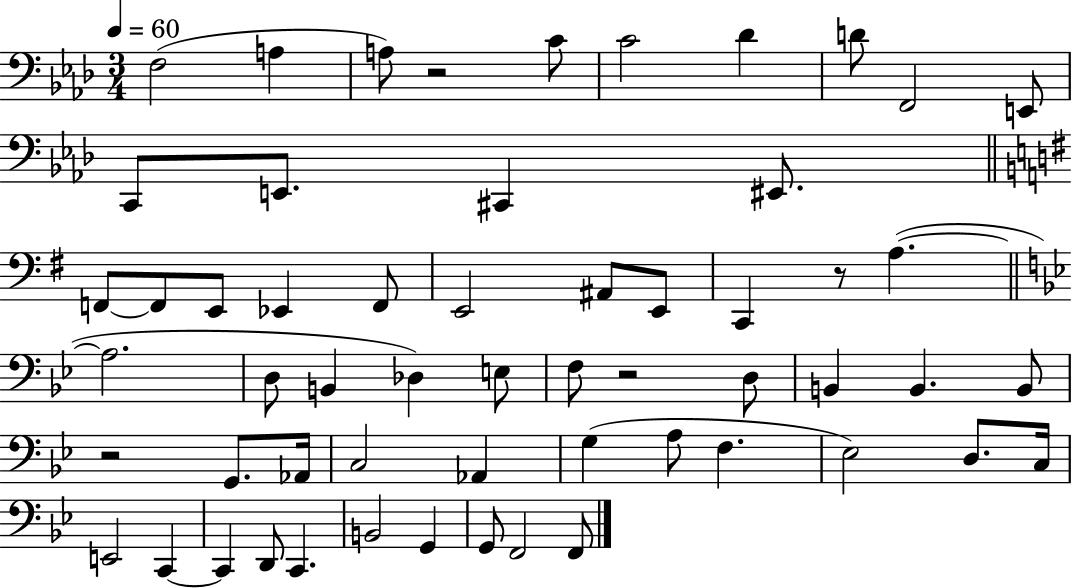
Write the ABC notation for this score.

X:1
T:
M:3/4
L:1/8
Q:1/4=60
K:Ab clef=bass
(F,4 =A,2 | =A,) z4 C | C4 D2 | =D F,,4 =E,, |
C,, =E,,3/2 ^C,,2 ^E,,3/2 ||
K:Em clef=bass
=F,,- =F,, E,, _E,,2 =F,, | E,,4 ^A,, E,, | C,,2 z (A,3- ||
K:Gm clef=bass
A,6 | D, =B,,2 _D,2) =E, | F, z4 D, | =B,,2 =B,,3 =B,, |
z4 G,,3/2 _A,,/2 | C,4 _A,,2 | (G,2 A, F,3 | E,4) D,3/2 C,/2 |
=E,,4 C,,2- | C,,2 D,, C,,3 | =B,,4 G,,2 | G,, F,,4 F,, |]